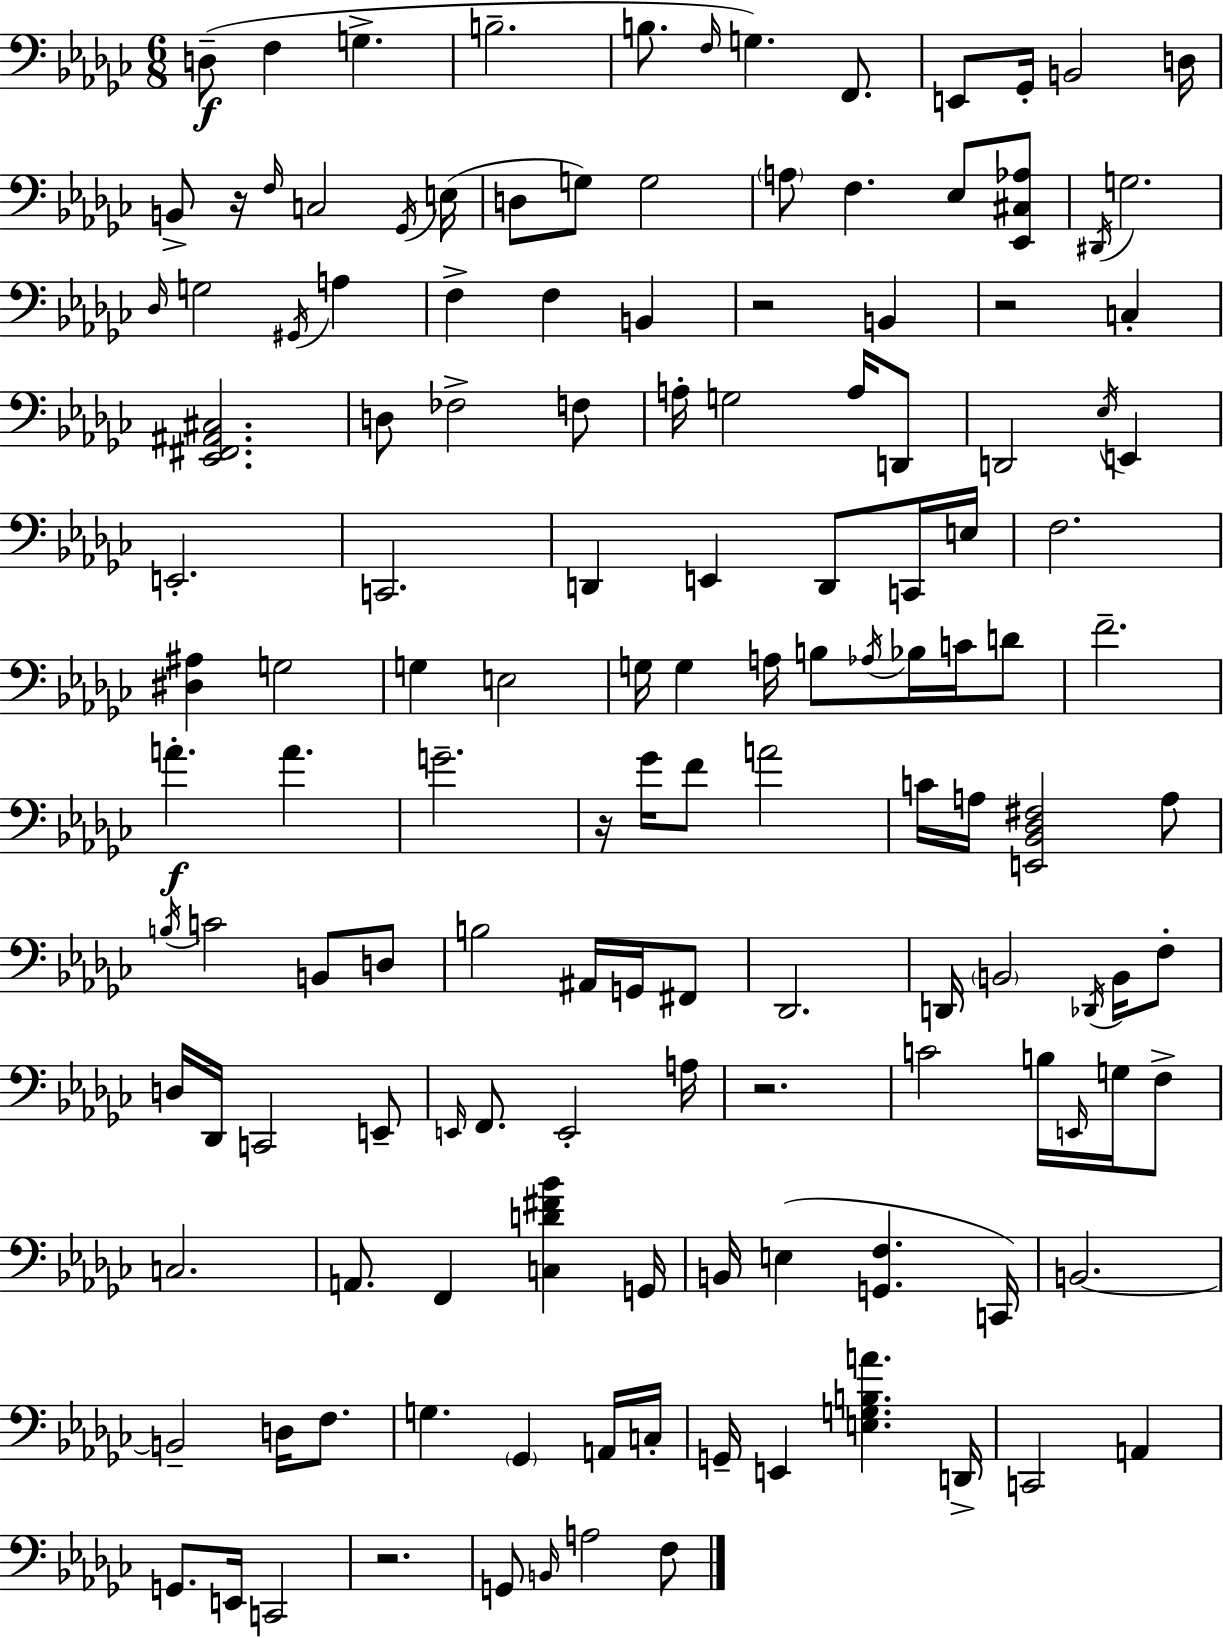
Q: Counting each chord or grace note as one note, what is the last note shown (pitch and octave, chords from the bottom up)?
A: F3